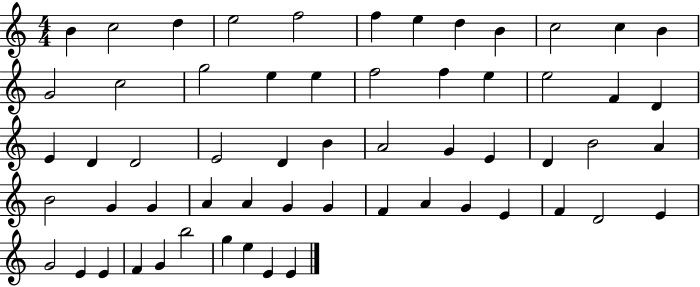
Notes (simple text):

B4/q C5/h D5/q E5/h F5/h F5/q E5/q D5/q B4/q C5/h C5/q B4/q G4/h C5/h G5/h E5/q E5/q F5/h F5/q E5/q E5/h F4/q D4/q E4/q D4/q D4/h E4/h D4/q B4/q A4/h G4/q E4/q D4/q B4/h A4/q B4/h G4/q G4/q A4/q A4/q G4/q G4/q F4/q A4/q G4/q E4/q F4/q D4/h E4/q G4/h E4/q E4/q F4/q G4/q B5/h G5/q E5/q E4/q E4/q